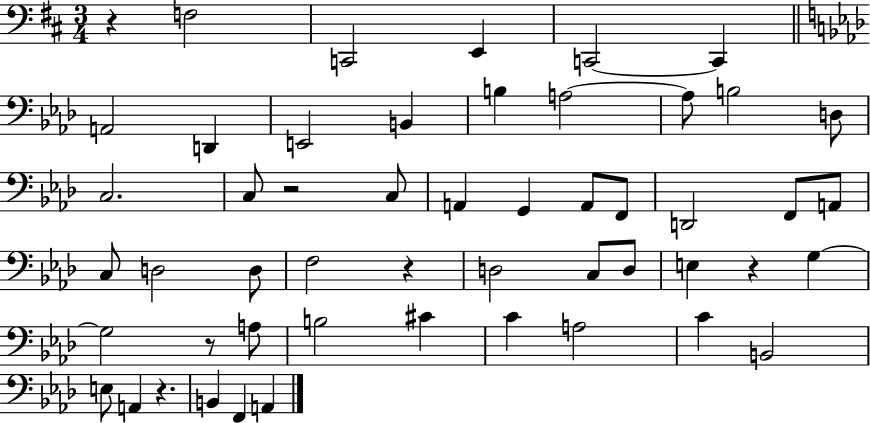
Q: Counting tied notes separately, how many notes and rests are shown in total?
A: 52